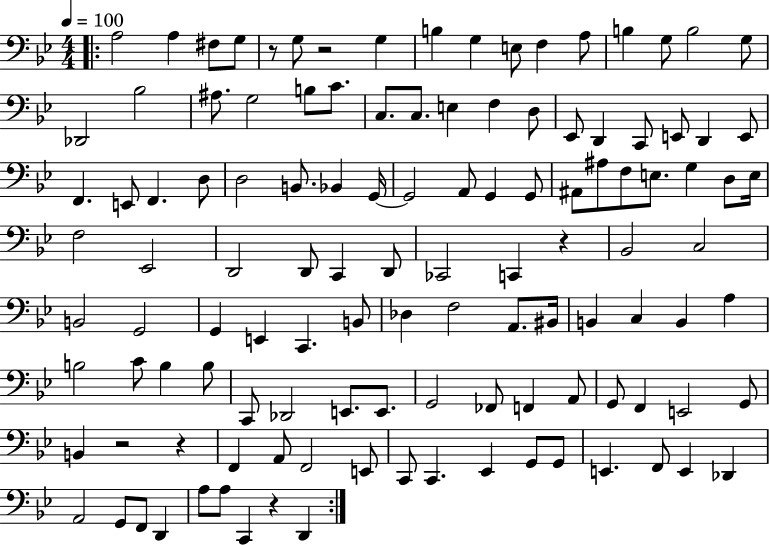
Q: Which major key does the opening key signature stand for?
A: Bb major